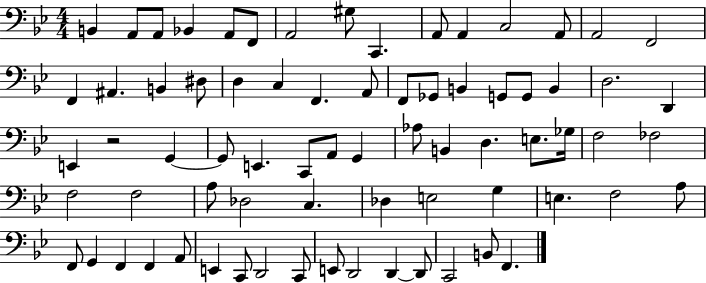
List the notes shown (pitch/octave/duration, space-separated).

B2/q A2/e A2/e Bb2/q A2/e F2/e A2/h G#3/e C2/q. A2/e A2/q C3/h A2/e A2/h F2/h F2/q A#2/q. B2/q D#3/e D3/q C3/q F2/q. A2/e F2/e Gb2/e B2/q G2/e G2/e B2/q D3/h. D2/q E2/q R/h G2/q G2/e E2/q. C2/e A2/e G2/q Ab3/e B2/q D3/q. E3/e. Gb3/s F3/h Fb3/h F3/h F3/h A3/e Db3/h C3/q. Db3/q E3/h G3/q E3/q. F3/h A3/e F2/e G2/q F2/q F2/q A2/e E2/q C2/e D2/h C2/e E2/e D2/h D2/q D2/e C2/h B2/e F2/q.